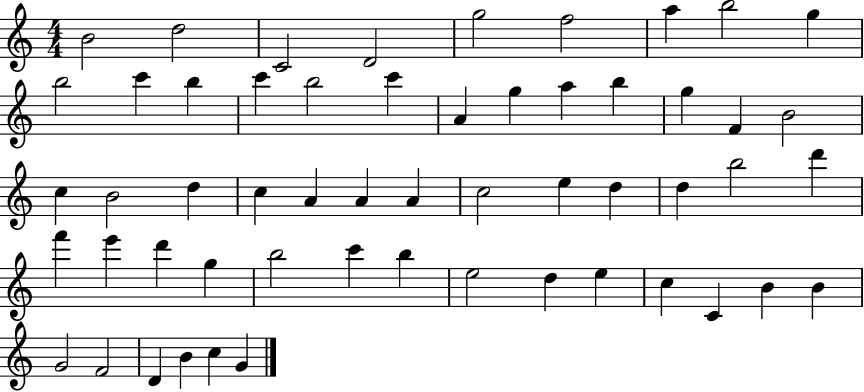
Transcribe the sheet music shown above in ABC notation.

X:1
T:
M:4/4
L:1/8
K:C
B4 d4 | C4 D4 | g4 f4 | a2 b4 g2 |
b4 c'2 b2 | c'2 b4 c'2 | A2 g2 a2 b2 | g2 F2 B4 |
c2 B4 d2 | c2 A2 A2 A2 | c4 e2 d2 | d2 b4 d'2 |
f'2 e'2 d'2 g2 | b4 c'2 b2 | e4 d2 e2 | c2 C2 B2 B2 |
G4 F4 | D2 B2 c2 G2 |]